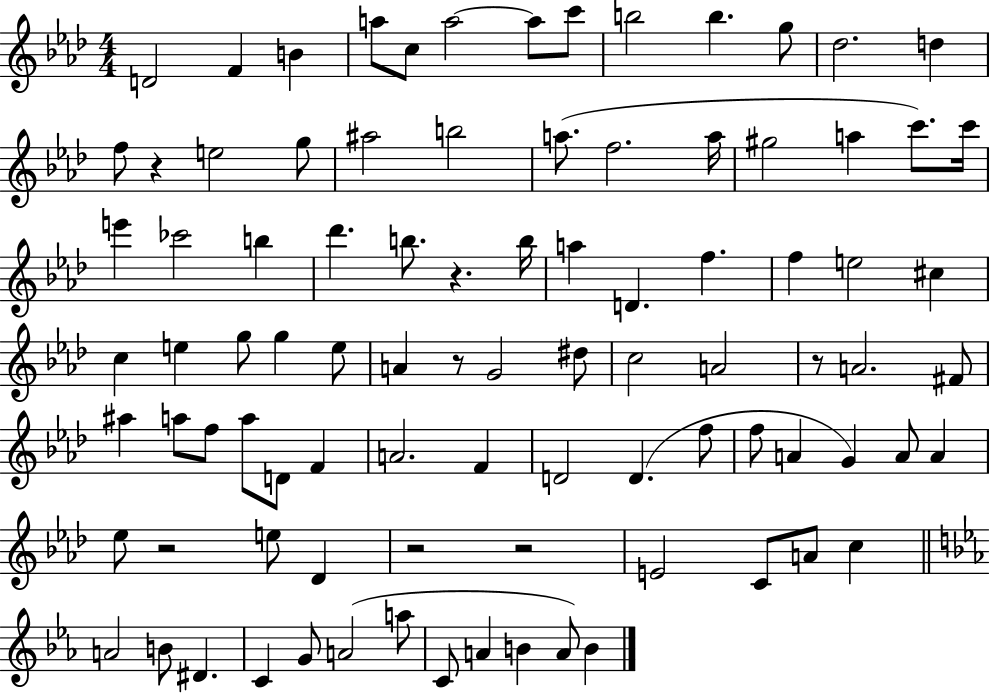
{
  \clef treble
  \numericTimeSignature
  \time 4/4
  \key aes \major
  d'2 f'4 b'4 | a''8 c''8 a''2~ a''8 c'''8 | b''2 b''4. g''8 | des''2. d''4 | \break f''8 r4 e''2 g''8 | ais''2 b''2 | a''8.( f''2. a''16 | gis''2 a''4 c'''8.) c'''16 | \break e'''4 ces'''2 b''4 | des'''4. b''8. r4. b''16 | a''4 d'4. f''4. | f''4 e''2 cis''4 | \break c''4 e''4 g''8 g''4 e''8 | a'4 r8 g'2 dis''8 | c''2 a'2 | r8 a'2. fis'8 | \break ais''4 a''8 f''8 a''8 d'8 f'4 | a'2. f'4 | d'2 d'4.( f''8 | f''8 a'4 g'4) a'8 a'4 | \break ees''8 r2 e''8 des'4 | r2 r2 | e'2 c'8 a'8 c''4 | \bar "||" \break \key c \minor a'2 b'8 dis'4. | c'4 g'8 a'2( a''8 | c'8 a'4 b'4 a'8) b'4 | \bar "|."
}